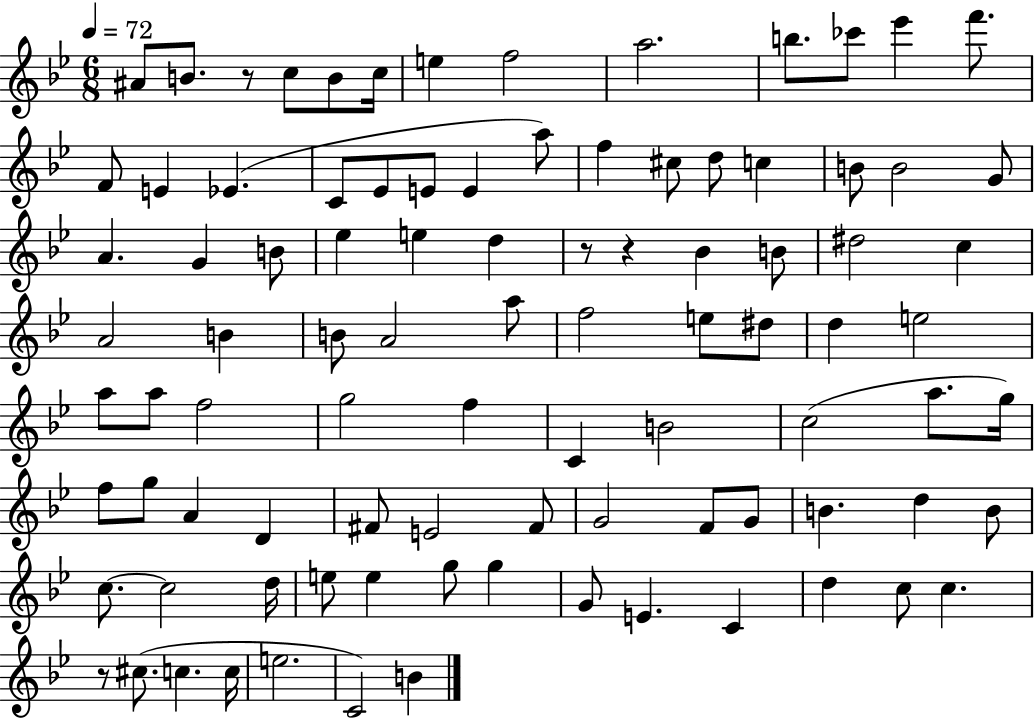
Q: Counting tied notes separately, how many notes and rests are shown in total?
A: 93